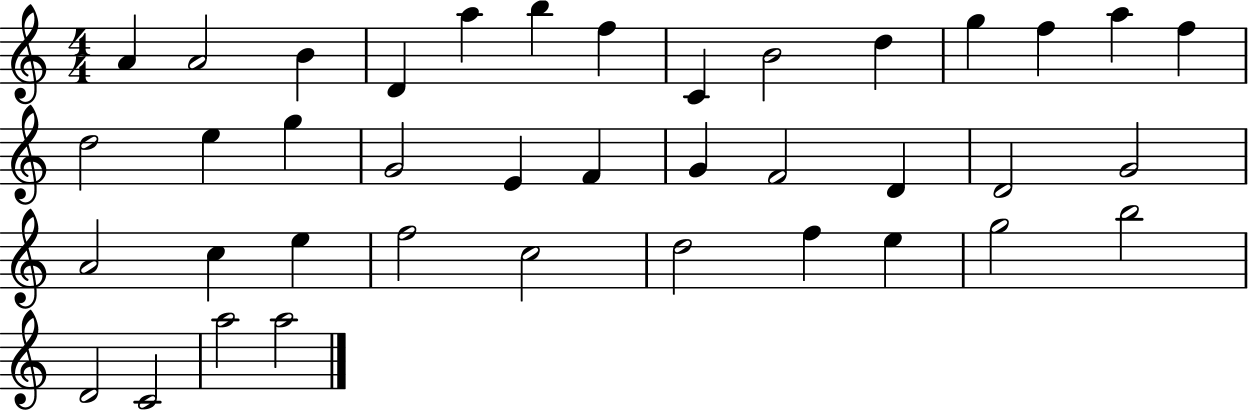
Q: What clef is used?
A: treble